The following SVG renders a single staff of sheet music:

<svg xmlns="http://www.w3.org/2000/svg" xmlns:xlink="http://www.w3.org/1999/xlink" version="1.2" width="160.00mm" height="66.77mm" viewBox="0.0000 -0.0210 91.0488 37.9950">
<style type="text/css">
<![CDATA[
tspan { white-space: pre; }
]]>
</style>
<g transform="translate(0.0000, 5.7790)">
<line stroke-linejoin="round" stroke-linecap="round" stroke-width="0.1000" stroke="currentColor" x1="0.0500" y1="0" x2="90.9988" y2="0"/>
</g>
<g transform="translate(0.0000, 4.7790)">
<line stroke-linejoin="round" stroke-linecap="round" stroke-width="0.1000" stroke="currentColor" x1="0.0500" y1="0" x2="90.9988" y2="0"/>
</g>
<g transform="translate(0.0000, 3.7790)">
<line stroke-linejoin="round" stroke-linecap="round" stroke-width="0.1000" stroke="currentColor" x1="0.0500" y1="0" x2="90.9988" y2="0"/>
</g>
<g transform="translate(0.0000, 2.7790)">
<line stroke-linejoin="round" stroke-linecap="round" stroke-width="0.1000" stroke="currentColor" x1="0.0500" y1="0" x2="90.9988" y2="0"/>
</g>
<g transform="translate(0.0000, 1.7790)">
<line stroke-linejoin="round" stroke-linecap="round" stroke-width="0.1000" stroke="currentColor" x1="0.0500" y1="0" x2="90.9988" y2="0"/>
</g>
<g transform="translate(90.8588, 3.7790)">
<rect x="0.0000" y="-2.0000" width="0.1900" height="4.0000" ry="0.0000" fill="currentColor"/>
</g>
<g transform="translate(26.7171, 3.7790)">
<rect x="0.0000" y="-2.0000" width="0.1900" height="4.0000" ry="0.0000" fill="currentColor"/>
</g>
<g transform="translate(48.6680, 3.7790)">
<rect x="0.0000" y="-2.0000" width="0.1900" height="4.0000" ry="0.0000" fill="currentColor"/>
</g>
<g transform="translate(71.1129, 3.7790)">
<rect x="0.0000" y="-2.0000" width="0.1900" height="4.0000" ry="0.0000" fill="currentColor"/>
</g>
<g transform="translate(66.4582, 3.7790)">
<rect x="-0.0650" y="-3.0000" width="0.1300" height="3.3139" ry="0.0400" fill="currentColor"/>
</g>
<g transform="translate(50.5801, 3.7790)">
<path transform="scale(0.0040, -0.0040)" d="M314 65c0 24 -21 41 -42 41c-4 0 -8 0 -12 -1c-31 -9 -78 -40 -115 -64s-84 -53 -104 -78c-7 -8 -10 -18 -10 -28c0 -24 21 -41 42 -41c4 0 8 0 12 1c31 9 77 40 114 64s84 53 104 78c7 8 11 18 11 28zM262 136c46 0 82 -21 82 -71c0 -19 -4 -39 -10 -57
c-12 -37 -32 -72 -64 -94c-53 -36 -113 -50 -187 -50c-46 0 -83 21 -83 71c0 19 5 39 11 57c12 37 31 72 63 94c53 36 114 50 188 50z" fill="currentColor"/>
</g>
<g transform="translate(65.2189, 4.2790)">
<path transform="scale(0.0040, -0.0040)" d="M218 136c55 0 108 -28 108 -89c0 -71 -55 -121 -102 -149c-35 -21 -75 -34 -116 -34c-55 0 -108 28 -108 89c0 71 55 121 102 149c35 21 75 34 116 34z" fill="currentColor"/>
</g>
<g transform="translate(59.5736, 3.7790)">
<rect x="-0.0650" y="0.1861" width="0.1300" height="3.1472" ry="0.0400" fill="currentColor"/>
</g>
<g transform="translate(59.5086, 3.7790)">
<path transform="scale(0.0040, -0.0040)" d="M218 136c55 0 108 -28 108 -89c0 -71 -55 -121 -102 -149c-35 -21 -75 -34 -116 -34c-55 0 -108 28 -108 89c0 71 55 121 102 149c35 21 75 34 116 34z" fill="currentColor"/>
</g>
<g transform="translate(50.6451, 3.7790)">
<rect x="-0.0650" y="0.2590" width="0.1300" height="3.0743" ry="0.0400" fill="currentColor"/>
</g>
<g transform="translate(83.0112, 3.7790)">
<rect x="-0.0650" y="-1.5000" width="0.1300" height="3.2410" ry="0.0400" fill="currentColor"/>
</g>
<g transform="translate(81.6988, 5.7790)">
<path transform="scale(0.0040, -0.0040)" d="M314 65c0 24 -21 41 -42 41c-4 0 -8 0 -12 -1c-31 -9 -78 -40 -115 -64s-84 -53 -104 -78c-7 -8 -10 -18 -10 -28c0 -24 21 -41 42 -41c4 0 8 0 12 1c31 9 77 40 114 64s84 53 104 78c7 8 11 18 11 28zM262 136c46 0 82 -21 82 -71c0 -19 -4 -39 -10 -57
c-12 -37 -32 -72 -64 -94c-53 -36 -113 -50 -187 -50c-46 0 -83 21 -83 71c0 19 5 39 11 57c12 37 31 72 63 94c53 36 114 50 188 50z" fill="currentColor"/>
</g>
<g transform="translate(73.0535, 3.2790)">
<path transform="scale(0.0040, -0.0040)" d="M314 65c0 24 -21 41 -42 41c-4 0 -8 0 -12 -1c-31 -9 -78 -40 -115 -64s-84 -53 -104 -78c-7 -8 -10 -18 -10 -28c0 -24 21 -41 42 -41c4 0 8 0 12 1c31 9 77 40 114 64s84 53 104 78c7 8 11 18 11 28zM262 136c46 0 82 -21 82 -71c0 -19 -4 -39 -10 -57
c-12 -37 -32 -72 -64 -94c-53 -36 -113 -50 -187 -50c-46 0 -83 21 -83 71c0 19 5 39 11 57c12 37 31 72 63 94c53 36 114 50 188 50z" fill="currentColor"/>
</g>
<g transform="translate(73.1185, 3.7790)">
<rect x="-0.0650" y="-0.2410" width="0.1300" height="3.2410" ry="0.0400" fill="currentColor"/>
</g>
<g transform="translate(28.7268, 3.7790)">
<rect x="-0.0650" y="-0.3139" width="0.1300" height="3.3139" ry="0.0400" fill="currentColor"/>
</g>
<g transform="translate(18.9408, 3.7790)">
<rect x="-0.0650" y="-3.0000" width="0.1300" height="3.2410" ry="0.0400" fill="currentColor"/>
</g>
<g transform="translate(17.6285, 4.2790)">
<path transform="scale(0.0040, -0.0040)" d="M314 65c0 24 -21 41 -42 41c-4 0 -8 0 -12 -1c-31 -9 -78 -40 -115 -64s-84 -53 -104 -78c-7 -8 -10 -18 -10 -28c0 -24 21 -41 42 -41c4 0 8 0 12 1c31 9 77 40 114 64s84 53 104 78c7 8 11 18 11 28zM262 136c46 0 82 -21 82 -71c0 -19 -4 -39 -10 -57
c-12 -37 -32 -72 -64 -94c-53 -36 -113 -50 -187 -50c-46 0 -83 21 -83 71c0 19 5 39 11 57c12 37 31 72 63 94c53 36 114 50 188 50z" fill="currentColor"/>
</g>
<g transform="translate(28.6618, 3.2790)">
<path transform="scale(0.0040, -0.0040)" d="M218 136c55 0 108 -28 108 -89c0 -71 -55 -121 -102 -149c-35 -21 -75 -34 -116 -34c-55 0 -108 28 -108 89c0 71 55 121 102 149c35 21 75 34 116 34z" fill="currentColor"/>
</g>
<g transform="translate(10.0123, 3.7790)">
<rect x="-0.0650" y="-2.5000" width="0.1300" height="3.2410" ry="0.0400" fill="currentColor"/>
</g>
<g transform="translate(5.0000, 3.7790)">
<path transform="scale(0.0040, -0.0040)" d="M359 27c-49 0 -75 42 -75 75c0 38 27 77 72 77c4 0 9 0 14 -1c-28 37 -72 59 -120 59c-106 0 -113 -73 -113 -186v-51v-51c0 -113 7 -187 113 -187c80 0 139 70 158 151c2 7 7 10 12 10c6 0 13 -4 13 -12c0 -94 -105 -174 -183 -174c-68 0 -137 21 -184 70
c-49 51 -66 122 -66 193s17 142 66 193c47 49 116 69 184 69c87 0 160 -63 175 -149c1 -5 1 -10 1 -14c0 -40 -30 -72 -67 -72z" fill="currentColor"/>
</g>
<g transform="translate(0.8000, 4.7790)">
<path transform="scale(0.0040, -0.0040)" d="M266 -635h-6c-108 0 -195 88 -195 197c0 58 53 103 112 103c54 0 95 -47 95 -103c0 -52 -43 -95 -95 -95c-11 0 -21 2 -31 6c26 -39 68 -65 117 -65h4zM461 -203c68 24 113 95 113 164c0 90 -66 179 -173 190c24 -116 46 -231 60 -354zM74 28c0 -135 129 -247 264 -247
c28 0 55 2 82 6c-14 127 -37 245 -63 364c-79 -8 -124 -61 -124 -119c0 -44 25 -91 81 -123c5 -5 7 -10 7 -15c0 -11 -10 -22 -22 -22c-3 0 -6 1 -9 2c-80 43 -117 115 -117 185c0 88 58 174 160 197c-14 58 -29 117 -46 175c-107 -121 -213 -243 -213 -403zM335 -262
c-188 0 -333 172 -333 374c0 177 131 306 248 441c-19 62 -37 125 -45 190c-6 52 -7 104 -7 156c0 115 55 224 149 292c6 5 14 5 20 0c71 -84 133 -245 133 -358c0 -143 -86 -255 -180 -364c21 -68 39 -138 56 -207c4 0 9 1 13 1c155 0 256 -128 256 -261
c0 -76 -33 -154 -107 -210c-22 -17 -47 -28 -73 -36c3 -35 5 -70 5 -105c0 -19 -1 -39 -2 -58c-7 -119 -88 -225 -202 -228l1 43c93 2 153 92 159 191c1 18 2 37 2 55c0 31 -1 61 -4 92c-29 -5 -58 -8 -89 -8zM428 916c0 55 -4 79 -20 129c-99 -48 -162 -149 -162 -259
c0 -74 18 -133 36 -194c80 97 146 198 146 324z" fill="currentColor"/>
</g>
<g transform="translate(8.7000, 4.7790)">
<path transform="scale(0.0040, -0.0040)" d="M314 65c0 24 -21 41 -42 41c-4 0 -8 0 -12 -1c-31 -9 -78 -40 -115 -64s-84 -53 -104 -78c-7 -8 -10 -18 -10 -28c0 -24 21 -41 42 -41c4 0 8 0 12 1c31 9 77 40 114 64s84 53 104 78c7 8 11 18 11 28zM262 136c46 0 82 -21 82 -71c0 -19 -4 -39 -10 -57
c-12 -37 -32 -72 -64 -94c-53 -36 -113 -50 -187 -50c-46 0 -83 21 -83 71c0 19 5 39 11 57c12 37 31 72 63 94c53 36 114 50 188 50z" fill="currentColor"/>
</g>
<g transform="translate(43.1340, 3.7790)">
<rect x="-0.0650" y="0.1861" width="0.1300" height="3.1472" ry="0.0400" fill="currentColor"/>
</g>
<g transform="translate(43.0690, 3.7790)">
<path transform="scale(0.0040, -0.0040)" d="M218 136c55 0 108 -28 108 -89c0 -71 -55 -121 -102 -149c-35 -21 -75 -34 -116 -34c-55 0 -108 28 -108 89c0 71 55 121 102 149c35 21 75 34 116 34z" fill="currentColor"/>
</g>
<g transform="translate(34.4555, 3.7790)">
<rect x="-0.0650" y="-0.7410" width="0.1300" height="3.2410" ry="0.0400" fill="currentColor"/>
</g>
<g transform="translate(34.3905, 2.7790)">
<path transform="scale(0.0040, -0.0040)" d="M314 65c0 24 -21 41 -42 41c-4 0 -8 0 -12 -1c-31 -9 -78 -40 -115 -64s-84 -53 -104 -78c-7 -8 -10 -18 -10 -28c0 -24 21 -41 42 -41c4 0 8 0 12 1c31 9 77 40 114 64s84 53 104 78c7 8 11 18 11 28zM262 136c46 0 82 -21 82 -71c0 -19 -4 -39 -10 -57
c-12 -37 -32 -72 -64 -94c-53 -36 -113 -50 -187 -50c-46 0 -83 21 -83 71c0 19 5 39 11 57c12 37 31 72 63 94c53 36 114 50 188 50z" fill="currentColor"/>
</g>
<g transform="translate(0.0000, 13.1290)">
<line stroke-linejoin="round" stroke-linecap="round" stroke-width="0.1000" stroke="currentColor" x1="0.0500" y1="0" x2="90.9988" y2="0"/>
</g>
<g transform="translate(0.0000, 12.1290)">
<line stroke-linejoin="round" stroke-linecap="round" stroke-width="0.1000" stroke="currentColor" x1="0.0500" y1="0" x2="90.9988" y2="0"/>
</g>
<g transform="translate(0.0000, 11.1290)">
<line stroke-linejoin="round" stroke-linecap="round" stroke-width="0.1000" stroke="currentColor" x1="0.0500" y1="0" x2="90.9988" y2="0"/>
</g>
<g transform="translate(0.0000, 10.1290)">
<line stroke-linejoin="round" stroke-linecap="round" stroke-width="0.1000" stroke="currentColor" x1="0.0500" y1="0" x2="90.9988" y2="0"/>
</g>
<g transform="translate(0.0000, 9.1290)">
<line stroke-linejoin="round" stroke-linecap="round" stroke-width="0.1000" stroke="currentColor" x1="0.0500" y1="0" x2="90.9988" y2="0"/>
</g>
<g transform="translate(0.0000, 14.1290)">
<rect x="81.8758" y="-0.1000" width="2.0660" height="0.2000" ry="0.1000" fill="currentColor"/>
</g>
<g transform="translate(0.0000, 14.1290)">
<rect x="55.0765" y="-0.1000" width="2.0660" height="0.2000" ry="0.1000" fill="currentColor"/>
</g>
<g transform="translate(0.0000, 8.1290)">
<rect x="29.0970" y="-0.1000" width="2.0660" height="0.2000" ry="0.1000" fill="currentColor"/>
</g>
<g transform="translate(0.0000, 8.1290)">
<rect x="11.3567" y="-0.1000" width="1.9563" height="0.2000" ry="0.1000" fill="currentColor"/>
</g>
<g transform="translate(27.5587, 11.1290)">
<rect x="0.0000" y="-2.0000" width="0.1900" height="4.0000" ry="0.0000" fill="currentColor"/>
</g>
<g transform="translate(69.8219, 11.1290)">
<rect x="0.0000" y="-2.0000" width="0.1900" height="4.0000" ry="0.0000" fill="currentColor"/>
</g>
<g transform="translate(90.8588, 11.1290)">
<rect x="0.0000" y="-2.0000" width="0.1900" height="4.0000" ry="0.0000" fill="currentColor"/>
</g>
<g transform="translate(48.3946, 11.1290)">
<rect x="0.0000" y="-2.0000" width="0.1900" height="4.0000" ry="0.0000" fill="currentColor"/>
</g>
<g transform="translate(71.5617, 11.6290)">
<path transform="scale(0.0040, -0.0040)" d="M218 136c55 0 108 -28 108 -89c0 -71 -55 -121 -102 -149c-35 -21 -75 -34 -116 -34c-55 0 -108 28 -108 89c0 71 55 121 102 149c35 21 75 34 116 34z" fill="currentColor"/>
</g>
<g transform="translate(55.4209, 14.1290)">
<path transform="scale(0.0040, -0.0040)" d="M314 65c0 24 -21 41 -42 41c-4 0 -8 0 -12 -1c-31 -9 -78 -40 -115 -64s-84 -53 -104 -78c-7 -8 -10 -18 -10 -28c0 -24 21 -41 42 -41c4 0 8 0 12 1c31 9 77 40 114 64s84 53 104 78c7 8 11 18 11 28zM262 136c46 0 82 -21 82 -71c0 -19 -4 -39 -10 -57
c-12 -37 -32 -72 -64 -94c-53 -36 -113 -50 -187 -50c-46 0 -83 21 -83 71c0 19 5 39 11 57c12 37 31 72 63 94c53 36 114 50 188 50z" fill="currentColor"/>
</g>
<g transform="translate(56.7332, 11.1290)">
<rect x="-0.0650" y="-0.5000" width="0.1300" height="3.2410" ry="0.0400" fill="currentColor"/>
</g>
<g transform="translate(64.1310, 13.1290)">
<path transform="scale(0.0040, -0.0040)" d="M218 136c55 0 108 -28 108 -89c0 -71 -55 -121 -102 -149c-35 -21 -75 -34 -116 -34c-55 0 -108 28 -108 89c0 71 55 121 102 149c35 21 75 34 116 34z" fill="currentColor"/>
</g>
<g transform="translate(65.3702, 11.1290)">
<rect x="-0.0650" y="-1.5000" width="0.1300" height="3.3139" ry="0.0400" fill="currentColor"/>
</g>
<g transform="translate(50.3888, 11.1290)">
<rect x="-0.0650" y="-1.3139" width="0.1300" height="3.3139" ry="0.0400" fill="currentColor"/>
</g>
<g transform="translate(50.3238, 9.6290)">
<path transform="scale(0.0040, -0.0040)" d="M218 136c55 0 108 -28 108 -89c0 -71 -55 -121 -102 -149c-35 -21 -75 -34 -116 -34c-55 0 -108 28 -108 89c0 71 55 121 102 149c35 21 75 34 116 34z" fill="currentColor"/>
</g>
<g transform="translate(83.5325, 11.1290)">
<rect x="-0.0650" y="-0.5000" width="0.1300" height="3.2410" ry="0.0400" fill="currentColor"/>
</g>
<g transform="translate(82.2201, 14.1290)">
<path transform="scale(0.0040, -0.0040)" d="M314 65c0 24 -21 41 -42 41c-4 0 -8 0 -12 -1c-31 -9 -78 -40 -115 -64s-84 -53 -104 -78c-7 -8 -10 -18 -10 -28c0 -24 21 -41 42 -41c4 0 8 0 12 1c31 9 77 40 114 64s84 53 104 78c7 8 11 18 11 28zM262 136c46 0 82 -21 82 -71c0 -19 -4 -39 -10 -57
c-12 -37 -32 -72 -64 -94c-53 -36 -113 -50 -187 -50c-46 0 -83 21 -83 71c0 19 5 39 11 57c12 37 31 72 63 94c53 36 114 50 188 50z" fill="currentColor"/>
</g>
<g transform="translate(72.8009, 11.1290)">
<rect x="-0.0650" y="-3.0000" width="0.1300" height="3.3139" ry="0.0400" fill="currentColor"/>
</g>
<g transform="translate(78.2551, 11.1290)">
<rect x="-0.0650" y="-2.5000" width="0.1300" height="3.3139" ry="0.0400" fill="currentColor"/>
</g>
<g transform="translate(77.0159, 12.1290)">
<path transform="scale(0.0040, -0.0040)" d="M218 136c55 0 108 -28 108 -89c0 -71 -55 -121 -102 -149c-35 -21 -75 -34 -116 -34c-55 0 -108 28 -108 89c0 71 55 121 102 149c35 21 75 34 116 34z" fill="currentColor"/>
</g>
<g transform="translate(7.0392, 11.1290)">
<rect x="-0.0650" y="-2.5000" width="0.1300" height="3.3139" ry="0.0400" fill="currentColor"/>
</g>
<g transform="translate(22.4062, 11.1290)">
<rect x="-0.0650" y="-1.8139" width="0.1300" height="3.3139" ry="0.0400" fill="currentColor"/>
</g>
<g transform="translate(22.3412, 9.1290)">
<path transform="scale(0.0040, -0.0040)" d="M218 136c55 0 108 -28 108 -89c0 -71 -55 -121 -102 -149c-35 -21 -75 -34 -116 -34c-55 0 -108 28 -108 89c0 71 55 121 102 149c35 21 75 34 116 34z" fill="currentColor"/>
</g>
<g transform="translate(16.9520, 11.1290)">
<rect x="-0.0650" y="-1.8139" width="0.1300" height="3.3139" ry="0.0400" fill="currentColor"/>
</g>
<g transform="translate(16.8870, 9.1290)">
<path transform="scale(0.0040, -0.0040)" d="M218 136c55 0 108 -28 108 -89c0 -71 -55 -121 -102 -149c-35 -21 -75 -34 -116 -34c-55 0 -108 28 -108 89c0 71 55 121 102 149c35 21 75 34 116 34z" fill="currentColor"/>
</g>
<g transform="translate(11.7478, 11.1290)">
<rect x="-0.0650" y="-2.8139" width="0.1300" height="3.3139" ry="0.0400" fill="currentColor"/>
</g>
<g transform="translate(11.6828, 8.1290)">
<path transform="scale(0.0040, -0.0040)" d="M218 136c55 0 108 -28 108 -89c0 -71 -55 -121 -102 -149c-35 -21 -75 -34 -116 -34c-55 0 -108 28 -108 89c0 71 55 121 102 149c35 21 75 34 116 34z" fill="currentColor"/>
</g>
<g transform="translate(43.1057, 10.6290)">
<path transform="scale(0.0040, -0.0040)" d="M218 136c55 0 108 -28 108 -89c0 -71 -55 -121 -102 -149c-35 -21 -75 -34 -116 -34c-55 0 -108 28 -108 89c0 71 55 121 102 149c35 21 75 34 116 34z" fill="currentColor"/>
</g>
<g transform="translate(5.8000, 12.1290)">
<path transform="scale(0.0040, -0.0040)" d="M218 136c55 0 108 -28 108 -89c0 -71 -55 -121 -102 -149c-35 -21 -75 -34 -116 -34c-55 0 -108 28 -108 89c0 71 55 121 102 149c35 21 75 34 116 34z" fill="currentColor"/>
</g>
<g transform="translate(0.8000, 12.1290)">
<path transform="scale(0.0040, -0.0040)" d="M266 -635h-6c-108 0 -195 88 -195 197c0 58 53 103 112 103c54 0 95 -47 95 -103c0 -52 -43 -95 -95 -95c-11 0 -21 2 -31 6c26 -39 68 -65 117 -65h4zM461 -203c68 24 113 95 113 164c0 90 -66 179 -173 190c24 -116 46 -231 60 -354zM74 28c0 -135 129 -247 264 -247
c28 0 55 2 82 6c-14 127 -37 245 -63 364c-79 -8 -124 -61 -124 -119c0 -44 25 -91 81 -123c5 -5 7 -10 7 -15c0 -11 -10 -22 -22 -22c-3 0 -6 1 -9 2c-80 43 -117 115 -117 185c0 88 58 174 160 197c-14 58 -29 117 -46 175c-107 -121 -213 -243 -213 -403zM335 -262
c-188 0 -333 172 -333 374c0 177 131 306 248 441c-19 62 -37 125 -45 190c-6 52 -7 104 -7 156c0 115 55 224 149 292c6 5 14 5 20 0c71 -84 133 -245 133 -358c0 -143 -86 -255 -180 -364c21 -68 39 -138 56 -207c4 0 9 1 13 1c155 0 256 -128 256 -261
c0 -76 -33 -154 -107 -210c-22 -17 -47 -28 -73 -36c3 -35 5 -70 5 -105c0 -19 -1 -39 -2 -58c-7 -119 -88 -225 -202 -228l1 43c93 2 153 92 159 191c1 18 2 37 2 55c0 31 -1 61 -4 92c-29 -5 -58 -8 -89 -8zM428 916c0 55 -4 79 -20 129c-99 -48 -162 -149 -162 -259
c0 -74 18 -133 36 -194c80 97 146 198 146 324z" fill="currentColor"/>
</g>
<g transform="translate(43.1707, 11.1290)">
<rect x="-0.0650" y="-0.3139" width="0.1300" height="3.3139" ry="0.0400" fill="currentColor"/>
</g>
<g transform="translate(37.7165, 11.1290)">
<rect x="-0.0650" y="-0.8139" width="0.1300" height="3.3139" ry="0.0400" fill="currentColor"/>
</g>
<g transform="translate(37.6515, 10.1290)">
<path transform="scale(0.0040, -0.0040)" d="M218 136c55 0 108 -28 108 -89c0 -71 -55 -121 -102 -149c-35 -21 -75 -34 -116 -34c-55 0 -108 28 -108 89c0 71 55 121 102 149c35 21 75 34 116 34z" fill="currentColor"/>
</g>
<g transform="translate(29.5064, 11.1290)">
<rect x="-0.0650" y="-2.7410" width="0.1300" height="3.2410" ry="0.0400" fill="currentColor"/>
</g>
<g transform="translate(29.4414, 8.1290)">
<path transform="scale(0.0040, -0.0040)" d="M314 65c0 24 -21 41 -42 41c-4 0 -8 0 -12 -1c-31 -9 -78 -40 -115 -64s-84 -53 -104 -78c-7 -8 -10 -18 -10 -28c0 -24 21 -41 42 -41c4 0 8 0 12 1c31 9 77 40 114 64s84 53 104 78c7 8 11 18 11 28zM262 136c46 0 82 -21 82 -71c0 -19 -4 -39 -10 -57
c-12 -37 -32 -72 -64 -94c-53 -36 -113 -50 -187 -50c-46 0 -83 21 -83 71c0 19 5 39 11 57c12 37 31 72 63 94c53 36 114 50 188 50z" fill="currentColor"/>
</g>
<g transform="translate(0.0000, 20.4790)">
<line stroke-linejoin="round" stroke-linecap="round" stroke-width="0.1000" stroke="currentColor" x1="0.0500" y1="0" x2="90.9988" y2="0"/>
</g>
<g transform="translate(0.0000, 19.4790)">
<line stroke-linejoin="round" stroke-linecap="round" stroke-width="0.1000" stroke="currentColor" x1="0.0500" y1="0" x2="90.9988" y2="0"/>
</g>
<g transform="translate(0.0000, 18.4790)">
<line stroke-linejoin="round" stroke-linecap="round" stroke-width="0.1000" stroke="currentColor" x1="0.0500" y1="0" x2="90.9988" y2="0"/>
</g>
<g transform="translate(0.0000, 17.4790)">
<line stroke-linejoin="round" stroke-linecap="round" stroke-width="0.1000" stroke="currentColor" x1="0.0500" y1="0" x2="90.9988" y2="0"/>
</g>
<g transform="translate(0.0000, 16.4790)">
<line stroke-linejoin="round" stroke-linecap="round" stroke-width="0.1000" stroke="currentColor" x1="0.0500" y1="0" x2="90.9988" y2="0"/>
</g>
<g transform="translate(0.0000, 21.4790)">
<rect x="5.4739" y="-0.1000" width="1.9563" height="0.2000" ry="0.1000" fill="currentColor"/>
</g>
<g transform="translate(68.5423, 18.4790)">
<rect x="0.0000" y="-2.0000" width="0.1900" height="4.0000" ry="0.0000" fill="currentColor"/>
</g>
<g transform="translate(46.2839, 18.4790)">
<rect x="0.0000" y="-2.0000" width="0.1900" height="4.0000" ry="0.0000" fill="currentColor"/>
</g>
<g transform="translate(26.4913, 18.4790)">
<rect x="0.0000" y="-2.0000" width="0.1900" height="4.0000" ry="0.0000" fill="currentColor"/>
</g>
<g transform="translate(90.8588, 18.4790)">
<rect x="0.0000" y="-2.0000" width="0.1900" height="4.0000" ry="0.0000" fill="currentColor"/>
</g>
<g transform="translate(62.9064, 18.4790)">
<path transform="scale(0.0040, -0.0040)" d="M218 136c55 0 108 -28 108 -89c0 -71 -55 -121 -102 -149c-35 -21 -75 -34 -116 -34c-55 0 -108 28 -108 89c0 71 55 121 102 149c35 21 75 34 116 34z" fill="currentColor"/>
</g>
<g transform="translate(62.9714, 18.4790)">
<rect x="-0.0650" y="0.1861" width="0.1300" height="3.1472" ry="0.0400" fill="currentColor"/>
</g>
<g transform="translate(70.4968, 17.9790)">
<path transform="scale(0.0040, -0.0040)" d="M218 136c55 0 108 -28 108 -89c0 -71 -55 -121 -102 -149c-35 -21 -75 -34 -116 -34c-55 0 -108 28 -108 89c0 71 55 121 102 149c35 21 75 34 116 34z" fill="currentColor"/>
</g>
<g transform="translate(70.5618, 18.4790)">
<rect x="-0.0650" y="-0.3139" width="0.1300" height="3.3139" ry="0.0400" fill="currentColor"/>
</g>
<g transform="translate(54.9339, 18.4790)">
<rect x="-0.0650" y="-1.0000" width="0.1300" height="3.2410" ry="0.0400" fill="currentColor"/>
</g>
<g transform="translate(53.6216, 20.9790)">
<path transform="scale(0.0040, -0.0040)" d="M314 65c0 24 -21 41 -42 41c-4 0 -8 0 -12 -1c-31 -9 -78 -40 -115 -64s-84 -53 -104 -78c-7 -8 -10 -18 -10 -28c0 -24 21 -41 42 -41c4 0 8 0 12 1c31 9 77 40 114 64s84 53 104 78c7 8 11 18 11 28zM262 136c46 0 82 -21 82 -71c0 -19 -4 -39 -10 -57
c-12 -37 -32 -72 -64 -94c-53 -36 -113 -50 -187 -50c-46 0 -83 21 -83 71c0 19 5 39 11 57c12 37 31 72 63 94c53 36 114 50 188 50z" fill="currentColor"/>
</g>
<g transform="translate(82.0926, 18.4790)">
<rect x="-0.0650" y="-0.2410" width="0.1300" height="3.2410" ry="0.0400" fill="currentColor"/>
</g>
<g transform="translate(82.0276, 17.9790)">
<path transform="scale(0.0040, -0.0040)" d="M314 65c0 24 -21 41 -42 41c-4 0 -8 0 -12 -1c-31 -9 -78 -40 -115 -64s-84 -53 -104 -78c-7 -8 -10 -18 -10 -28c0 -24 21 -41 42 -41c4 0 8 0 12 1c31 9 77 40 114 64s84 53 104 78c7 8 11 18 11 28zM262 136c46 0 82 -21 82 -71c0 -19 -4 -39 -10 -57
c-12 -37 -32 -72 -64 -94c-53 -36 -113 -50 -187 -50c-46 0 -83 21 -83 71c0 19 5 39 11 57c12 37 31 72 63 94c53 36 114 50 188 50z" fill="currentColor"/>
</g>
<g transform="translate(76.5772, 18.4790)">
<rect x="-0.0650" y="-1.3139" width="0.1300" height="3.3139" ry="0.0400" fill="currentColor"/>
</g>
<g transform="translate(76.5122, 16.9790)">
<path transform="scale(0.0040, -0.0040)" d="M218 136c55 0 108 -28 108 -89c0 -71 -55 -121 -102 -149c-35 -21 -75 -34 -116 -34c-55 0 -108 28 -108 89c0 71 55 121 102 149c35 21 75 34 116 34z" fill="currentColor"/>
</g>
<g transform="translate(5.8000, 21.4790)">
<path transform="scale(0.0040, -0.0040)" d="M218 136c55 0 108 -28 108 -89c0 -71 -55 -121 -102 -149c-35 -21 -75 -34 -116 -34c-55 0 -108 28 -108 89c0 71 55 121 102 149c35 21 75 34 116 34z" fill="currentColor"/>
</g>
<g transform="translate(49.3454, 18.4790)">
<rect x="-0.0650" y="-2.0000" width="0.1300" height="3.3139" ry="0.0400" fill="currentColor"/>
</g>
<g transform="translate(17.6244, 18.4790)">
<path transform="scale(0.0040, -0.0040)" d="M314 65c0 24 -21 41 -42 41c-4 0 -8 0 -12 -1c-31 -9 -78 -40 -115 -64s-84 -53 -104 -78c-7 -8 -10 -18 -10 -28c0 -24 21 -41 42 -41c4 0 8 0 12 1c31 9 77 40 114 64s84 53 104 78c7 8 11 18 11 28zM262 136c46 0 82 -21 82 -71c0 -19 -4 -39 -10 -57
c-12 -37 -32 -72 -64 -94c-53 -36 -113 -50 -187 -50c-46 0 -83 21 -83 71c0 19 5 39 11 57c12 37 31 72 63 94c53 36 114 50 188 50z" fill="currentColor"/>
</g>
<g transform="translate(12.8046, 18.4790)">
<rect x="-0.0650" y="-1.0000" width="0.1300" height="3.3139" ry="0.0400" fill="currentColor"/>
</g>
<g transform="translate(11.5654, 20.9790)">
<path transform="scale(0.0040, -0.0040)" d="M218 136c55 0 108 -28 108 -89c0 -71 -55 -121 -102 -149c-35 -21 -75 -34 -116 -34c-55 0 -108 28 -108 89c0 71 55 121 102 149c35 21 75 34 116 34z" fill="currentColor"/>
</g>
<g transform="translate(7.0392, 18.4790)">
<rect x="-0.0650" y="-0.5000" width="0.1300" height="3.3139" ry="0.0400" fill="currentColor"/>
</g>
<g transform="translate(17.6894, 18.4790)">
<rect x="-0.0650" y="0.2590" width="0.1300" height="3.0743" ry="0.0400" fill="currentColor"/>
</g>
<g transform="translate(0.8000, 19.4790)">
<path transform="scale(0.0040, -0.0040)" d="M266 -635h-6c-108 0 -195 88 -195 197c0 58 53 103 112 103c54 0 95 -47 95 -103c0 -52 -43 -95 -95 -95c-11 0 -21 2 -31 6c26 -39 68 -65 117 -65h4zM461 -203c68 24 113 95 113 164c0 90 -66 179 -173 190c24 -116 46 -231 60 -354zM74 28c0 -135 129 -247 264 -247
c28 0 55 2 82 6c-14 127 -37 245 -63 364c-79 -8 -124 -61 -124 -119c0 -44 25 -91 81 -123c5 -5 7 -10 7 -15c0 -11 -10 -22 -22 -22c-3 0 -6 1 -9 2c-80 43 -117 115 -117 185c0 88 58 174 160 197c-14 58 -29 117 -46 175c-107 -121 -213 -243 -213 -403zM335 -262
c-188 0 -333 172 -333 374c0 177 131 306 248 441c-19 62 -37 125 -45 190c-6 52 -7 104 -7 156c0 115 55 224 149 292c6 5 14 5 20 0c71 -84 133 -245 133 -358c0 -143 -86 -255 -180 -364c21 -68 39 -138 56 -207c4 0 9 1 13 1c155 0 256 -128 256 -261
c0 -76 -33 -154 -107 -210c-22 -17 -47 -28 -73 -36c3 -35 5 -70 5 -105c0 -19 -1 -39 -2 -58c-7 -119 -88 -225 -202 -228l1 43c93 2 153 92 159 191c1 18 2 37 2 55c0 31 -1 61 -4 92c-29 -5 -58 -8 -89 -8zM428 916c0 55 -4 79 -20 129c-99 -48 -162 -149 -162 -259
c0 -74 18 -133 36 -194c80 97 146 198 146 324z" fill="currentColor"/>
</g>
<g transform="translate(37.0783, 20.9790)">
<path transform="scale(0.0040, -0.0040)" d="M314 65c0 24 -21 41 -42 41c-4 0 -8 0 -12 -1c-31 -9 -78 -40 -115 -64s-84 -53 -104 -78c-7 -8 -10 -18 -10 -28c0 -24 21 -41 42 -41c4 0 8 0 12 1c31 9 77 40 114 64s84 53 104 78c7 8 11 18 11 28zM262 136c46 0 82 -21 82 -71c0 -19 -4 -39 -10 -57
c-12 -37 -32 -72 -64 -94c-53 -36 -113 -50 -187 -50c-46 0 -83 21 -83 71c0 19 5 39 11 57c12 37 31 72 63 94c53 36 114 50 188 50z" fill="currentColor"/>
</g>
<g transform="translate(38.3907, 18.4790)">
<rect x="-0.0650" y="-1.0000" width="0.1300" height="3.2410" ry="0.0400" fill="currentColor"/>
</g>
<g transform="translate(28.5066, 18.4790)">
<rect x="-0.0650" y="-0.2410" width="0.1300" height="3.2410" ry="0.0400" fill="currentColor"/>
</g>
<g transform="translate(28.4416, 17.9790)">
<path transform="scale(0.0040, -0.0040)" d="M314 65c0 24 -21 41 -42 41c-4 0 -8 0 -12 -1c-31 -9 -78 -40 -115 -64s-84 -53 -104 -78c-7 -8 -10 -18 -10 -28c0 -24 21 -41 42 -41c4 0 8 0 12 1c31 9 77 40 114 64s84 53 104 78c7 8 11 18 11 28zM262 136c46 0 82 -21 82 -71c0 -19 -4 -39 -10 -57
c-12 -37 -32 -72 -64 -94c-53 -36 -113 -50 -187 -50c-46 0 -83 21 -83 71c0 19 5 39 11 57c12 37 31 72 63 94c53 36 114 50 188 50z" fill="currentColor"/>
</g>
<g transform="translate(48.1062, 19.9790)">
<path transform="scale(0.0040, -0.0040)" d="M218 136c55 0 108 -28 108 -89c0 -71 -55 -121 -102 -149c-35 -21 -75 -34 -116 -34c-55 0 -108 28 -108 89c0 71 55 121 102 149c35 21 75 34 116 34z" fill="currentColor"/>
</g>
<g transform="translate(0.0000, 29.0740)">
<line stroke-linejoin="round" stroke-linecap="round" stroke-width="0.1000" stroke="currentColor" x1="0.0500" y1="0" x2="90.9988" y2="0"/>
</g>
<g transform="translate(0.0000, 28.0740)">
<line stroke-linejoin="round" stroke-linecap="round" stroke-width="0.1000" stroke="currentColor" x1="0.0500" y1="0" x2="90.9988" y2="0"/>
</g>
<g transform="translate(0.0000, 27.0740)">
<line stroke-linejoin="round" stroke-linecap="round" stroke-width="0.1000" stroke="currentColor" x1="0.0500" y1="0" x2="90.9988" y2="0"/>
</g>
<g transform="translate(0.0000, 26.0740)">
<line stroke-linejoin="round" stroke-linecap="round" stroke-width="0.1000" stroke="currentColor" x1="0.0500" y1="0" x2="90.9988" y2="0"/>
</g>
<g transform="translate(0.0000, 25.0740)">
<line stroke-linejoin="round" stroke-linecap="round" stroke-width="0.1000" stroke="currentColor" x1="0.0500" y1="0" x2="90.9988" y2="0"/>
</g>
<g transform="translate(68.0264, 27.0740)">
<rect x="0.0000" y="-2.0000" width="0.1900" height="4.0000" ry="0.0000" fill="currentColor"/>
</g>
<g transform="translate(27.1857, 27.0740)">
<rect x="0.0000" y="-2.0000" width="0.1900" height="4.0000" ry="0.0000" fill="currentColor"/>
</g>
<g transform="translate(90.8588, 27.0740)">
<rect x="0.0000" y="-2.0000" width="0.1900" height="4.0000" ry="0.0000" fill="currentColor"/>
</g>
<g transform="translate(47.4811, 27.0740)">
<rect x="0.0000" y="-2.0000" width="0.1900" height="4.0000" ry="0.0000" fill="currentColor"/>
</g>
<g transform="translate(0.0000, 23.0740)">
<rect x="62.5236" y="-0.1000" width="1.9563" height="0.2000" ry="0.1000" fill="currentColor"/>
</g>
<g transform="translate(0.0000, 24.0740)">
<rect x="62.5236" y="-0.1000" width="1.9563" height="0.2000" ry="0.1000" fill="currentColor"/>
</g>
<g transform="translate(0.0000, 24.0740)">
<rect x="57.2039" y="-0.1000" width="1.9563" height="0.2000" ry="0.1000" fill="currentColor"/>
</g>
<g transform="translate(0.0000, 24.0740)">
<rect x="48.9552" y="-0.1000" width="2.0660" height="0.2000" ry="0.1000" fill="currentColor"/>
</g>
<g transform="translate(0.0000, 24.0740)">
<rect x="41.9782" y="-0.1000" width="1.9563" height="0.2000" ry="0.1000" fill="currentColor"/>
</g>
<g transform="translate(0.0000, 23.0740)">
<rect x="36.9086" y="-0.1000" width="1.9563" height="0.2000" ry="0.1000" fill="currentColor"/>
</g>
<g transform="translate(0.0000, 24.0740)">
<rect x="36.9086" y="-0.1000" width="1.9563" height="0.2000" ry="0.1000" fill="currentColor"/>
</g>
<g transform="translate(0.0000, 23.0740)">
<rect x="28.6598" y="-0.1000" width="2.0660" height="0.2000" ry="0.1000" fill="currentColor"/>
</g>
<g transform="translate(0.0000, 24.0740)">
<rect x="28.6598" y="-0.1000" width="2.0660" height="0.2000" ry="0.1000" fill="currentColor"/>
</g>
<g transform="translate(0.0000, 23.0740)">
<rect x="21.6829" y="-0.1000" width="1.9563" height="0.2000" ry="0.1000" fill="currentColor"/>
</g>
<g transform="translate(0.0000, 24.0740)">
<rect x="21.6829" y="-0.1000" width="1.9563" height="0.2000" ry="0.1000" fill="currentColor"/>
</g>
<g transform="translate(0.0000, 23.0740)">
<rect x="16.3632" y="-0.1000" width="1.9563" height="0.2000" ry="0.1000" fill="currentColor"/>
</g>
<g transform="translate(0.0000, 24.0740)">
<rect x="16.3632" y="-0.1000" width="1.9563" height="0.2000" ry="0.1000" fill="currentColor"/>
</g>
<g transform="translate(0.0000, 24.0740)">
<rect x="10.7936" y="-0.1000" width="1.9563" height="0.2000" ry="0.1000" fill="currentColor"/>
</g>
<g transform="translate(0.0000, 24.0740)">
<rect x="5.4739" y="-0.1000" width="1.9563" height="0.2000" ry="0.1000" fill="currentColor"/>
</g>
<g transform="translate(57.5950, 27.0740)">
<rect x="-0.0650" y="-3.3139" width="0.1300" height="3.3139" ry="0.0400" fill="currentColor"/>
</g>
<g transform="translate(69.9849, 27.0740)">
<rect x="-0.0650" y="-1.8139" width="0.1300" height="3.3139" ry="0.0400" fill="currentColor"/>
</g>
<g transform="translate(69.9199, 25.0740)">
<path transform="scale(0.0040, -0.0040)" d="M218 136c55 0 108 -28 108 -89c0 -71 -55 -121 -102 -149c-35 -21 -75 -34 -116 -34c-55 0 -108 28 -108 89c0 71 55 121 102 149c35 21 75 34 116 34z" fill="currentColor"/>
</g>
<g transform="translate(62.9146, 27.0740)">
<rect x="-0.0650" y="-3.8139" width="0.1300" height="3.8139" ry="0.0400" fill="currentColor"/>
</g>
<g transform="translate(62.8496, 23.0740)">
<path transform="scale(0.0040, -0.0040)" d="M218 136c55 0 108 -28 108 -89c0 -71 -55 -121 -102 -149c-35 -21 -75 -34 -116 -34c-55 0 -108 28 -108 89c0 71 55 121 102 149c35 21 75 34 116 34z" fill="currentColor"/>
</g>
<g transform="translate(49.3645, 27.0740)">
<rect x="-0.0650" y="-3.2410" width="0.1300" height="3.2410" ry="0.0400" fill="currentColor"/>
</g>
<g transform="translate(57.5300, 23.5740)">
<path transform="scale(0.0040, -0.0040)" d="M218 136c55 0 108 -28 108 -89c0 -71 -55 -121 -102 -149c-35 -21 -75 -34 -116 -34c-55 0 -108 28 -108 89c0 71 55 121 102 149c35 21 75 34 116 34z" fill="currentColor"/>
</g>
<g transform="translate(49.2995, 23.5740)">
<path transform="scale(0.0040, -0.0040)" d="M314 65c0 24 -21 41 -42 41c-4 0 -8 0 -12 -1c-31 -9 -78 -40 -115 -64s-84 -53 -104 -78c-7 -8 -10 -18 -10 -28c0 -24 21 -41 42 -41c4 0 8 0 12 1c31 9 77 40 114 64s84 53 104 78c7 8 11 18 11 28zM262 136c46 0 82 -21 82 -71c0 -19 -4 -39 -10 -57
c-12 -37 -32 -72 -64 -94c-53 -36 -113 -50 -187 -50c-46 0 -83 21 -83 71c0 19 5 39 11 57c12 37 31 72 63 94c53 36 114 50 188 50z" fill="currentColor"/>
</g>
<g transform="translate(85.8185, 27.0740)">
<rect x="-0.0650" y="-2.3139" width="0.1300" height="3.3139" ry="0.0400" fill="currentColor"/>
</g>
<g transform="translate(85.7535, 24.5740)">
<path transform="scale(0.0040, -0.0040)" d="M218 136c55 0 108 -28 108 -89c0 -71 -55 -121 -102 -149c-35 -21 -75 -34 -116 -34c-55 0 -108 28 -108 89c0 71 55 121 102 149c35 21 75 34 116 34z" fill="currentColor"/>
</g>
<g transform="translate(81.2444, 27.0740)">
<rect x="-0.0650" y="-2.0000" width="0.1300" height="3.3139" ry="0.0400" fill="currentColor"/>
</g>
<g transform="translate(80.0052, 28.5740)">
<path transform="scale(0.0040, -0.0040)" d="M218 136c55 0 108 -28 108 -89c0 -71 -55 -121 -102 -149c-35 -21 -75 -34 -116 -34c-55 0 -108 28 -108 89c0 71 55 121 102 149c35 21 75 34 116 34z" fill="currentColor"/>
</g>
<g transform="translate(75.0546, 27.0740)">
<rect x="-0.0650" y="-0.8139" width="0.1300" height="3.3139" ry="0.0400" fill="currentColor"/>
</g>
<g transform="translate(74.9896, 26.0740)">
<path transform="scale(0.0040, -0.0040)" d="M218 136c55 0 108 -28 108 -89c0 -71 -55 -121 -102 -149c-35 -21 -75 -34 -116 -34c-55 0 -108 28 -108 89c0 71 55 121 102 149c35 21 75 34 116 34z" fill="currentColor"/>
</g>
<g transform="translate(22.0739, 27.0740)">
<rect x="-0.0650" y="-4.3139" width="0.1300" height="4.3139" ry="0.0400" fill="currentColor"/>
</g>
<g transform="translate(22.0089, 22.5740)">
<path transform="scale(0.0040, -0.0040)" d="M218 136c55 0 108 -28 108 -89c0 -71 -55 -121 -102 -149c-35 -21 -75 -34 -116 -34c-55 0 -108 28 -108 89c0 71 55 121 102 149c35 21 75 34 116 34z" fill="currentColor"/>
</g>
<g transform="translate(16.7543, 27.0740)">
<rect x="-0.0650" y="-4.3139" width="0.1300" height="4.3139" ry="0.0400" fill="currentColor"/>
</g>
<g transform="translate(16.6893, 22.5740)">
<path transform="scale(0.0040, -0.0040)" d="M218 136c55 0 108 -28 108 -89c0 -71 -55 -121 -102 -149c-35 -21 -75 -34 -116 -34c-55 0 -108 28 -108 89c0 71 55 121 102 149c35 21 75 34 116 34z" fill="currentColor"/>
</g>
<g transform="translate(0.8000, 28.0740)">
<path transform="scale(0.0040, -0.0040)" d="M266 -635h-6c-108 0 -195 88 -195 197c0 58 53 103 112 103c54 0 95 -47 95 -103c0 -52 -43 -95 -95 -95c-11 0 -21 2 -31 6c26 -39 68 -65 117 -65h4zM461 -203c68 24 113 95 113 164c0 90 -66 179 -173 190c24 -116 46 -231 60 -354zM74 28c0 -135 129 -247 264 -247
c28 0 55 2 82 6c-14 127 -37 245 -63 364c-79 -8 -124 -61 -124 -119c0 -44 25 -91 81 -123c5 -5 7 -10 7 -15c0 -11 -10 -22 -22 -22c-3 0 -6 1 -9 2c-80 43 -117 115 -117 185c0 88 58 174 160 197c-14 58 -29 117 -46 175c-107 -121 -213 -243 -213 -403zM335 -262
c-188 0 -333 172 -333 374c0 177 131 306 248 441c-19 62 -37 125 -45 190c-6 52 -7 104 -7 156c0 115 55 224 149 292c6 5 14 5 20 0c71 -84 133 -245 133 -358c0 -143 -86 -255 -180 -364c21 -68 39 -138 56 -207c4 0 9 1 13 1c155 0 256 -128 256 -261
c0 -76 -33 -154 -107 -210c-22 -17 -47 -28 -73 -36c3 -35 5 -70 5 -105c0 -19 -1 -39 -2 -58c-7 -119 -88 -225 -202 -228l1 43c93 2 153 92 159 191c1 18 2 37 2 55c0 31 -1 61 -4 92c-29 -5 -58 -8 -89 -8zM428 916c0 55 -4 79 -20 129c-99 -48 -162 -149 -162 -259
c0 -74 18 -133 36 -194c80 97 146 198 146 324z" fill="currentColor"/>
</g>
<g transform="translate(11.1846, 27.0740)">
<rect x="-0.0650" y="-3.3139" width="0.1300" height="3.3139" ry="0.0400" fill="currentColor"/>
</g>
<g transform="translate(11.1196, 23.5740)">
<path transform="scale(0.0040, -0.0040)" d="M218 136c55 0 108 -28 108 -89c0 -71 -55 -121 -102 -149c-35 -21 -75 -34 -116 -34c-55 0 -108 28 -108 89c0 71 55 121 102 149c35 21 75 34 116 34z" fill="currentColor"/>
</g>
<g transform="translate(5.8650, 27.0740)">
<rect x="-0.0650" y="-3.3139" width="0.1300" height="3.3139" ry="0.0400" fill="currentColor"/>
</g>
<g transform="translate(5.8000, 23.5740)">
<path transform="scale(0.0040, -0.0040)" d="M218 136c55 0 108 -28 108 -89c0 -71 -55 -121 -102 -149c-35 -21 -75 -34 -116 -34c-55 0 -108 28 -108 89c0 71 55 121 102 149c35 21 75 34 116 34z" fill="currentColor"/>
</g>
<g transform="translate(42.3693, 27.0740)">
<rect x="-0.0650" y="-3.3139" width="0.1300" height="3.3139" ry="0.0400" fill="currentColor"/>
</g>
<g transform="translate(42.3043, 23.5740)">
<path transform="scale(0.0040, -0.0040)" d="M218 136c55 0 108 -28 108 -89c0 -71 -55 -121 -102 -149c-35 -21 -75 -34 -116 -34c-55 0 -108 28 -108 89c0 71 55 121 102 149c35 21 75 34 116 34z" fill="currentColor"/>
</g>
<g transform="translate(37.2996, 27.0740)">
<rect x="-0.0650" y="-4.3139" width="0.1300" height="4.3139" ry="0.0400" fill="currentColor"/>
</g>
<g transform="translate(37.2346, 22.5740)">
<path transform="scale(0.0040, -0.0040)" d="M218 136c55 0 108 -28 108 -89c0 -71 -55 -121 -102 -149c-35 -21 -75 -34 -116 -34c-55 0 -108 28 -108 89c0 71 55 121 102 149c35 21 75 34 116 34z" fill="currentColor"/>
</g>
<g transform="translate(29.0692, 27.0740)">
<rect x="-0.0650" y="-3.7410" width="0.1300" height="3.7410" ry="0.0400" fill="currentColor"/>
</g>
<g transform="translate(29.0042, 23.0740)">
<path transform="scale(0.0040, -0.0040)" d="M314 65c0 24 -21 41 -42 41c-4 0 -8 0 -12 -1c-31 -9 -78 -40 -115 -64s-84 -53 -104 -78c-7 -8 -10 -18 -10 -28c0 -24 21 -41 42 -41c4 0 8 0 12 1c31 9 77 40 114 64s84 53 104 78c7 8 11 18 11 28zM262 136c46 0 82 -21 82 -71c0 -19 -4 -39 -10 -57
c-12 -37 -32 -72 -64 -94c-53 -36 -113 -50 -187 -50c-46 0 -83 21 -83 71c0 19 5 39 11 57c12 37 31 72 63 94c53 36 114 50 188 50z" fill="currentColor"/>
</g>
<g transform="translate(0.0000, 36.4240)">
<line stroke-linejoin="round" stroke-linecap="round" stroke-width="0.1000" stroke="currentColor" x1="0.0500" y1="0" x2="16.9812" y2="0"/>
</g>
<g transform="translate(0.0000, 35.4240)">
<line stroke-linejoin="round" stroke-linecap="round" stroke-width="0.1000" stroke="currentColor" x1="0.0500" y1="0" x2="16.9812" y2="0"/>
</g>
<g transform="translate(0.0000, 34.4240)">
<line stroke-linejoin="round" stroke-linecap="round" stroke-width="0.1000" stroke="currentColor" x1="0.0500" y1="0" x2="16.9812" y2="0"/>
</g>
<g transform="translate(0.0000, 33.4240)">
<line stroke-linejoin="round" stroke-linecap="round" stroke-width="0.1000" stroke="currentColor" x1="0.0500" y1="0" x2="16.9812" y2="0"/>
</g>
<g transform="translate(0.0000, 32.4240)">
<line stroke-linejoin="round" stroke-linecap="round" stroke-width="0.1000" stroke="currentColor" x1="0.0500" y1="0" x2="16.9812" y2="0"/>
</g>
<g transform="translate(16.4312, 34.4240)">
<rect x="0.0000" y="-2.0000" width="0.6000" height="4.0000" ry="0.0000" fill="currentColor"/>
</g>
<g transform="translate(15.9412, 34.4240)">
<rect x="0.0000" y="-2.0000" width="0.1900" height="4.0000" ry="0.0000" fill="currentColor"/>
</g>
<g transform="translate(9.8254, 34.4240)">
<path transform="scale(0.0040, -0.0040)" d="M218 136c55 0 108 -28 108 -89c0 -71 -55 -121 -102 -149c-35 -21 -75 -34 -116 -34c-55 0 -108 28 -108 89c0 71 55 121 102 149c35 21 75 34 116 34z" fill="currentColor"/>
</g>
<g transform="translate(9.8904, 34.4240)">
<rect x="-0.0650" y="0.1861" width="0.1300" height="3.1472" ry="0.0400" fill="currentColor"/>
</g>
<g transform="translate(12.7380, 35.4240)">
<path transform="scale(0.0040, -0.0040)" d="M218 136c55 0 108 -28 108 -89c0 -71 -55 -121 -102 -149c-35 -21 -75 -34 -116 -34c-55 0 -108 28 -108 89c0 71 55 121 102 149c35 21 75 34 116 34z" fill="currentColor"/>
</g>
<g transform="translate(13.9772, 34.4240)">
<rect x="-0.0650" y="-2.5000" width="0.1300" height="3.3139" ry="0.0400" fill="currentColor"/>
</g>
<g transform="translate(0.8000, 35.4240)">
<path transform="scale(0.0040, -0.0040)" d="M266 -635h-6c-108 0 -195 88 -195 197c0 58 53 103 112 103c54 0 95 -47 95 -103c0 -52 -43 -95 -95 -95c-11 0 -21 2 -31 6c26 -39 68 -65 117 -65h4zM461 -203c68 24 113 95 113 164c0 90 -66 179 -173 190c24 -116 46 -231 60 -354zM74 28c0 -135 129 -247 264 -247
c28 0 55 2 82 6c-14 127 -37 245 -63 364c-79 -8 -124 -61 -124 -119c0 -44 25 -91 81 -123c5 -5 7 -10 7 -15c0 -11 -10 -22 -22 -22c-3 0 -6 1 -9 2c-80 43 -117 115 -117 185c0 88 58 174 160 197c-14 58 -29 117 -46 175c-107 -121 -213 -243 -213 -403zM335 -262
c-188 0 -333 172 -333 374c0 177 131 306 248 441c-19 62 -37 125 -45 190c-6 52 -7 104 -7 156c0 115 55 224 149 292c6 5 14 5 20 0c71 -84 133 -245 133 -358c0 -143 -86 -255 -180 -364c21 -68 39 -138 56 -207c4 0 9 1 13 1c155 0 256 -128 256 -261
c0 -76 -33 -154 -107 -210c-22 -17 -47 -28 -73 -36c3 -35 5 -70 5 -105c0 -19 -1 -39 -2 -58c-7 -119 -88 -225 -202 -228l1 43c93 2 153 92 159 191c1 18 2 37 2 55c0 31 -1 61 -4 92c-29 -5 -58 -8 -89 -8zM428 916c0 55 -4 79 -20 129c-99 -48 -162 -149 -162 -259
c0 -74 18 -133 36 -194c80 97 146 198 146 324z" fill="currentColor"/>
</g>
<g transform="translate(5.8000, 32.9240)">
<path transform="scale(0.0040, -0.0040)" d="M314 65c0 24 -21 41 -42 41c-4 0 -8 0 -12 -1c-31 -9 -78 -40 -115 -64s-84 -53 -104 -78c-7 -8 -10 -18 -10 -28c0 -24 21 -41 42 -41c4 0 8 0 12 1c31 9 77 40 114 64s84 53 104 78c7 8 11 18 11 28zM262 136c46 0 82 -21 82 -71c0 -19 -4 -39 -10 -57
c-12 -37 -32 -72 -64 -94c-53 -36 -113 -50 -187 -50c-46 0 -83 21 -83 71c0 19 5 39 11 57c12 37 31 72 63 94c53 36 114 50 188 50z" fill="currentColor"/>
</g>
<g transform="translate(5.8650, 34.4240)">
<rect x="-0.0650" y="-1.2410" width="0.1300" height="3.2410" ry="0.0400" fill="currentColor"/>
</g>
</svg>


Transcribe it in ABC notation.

X:1
T:
M:C
L:1/8
K:C
G4 A4 | c2 d4 B2 | B4 B2 A2 | c4 E4 |
G2 a2 f2 f2 | a4 d2 c2 | e2 C4 E2 | A2 G2 C4 |
C2 D2 B4 | c4 D4 | F2 D4 B2 | c2 e2 c4 |
b2 b2 d'2 d'2 | c'4 d'2 b2 | b4 b2 c'2 | f2 d2 F2 g2 |
e4 B2 G2 |]